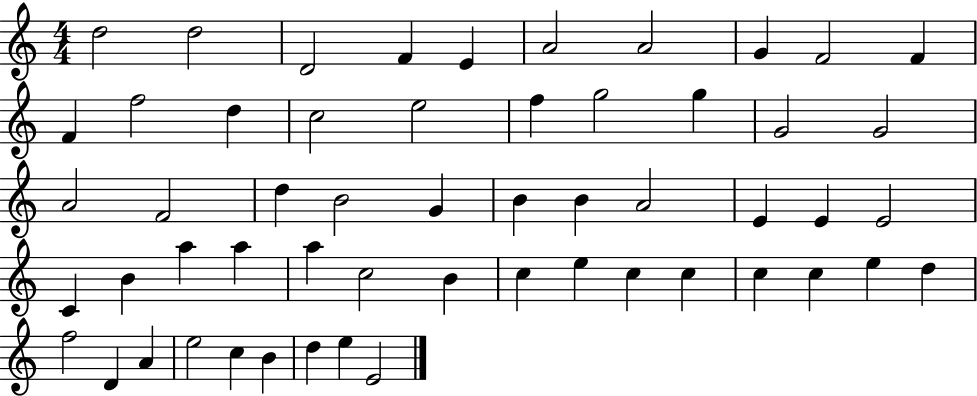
X:1
T:
M:4/4
L:1/8
K:C
d4 d4 | D4 F2 E2 | A4 A4 | G2 F4 F2 |
F2 f4 d2 | c4 e4 | f2 g4 g2 | G4 G4 |
A4 F4 | d2 B4 G2 | B2 B2 A4 | E2 E2 E4 |
C2 B2 a2 a2 | a2 c4 B2 | c2 e2 c2 c2 | c2 c2 e2 d2 |
f4 D2 A2 | e4 c2 B2 | d2 e2 E4 |]